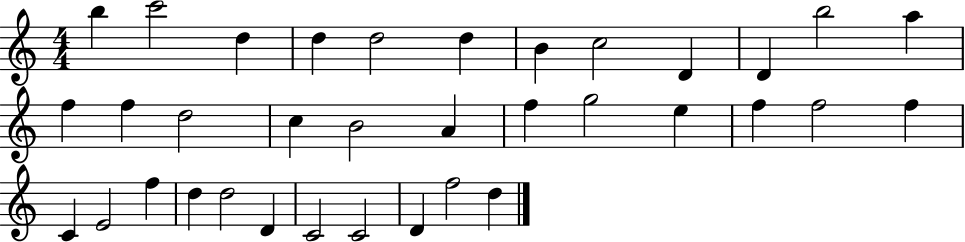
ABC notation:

X:1
T:
M:4/4
L:1/8
K:C
b2 c'4 d2 | d2 d4 d2 | B2 c4 D2 | D2 b4 a2 |
f2 f2 d4 | c2 B4 A2 | f2 g4 e2 | f2 f4 f2 |
C2 E4 f2 | d2 d4 D2 | C4 C4 | D2 f4 d2 |]